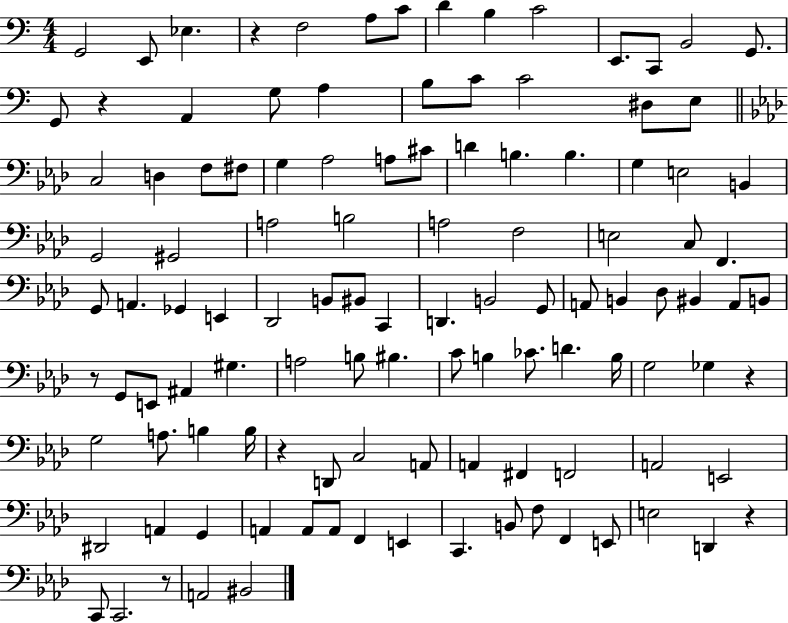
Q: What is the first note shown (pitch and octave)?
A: G2